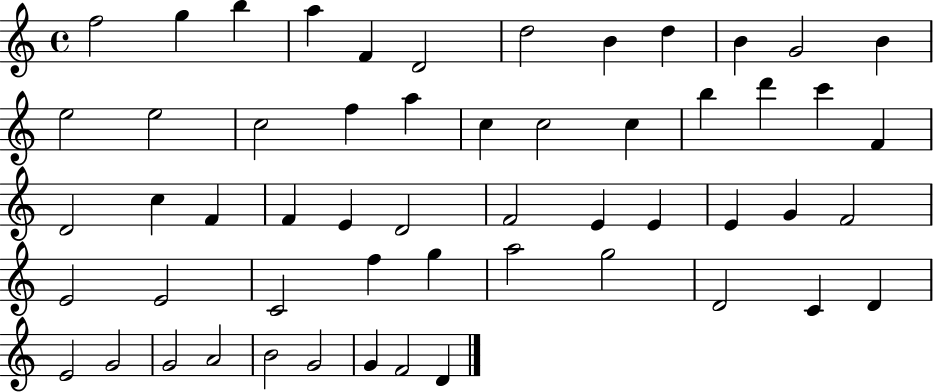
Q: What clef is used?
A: treble